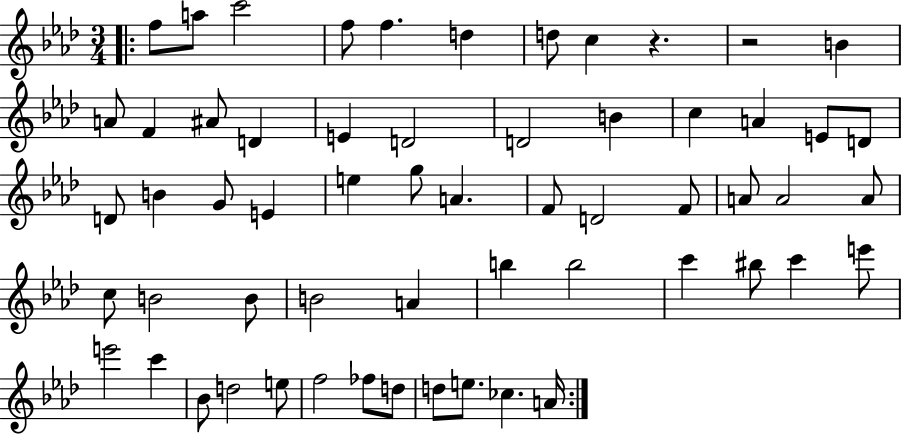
F5/e A5/e C6/h F5/e F5/q. D5/q D5/e C5/q R/q. R/h B4/q A4/e F4/q A#4/e D4/q E4/q D4/h D4/h B4/q C5/q A4/q E4/e D4/e D4/e B4/q G4/e E4/q E5/q G5/e A4/q. F4/e D4/h F4/e A4/e A4/h A4/e C5/e B4/h B4/e B4/h A4/q B5/q B5/h C6/q B#5/e C6/q E6/e E6/h C6/q Bb4/e D5/h E5/e F5/h Fb5/e D5/e D5/e E5/e. Cb5/q. A4/s